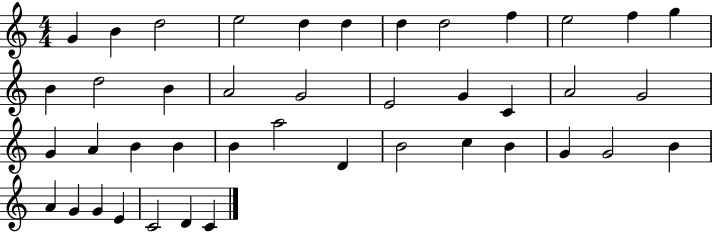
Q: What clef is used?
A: treble